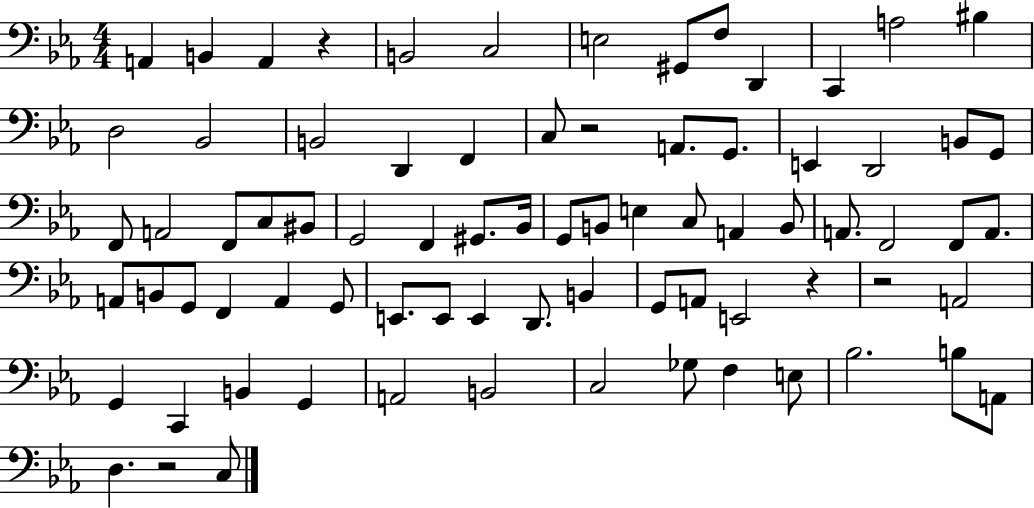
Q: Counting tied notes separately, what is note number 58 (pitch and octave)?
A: A2